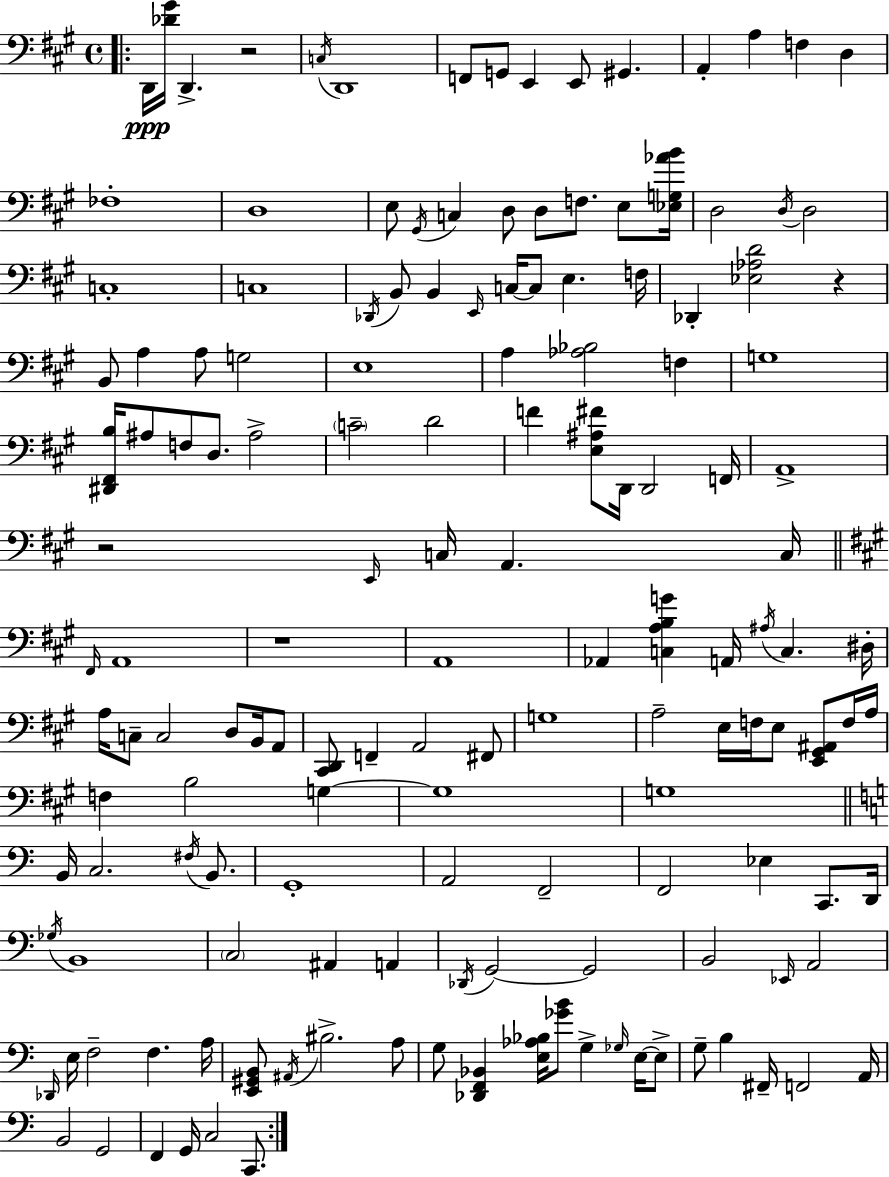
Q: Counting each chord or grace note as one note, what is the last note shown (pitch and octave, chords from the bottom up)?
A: C2